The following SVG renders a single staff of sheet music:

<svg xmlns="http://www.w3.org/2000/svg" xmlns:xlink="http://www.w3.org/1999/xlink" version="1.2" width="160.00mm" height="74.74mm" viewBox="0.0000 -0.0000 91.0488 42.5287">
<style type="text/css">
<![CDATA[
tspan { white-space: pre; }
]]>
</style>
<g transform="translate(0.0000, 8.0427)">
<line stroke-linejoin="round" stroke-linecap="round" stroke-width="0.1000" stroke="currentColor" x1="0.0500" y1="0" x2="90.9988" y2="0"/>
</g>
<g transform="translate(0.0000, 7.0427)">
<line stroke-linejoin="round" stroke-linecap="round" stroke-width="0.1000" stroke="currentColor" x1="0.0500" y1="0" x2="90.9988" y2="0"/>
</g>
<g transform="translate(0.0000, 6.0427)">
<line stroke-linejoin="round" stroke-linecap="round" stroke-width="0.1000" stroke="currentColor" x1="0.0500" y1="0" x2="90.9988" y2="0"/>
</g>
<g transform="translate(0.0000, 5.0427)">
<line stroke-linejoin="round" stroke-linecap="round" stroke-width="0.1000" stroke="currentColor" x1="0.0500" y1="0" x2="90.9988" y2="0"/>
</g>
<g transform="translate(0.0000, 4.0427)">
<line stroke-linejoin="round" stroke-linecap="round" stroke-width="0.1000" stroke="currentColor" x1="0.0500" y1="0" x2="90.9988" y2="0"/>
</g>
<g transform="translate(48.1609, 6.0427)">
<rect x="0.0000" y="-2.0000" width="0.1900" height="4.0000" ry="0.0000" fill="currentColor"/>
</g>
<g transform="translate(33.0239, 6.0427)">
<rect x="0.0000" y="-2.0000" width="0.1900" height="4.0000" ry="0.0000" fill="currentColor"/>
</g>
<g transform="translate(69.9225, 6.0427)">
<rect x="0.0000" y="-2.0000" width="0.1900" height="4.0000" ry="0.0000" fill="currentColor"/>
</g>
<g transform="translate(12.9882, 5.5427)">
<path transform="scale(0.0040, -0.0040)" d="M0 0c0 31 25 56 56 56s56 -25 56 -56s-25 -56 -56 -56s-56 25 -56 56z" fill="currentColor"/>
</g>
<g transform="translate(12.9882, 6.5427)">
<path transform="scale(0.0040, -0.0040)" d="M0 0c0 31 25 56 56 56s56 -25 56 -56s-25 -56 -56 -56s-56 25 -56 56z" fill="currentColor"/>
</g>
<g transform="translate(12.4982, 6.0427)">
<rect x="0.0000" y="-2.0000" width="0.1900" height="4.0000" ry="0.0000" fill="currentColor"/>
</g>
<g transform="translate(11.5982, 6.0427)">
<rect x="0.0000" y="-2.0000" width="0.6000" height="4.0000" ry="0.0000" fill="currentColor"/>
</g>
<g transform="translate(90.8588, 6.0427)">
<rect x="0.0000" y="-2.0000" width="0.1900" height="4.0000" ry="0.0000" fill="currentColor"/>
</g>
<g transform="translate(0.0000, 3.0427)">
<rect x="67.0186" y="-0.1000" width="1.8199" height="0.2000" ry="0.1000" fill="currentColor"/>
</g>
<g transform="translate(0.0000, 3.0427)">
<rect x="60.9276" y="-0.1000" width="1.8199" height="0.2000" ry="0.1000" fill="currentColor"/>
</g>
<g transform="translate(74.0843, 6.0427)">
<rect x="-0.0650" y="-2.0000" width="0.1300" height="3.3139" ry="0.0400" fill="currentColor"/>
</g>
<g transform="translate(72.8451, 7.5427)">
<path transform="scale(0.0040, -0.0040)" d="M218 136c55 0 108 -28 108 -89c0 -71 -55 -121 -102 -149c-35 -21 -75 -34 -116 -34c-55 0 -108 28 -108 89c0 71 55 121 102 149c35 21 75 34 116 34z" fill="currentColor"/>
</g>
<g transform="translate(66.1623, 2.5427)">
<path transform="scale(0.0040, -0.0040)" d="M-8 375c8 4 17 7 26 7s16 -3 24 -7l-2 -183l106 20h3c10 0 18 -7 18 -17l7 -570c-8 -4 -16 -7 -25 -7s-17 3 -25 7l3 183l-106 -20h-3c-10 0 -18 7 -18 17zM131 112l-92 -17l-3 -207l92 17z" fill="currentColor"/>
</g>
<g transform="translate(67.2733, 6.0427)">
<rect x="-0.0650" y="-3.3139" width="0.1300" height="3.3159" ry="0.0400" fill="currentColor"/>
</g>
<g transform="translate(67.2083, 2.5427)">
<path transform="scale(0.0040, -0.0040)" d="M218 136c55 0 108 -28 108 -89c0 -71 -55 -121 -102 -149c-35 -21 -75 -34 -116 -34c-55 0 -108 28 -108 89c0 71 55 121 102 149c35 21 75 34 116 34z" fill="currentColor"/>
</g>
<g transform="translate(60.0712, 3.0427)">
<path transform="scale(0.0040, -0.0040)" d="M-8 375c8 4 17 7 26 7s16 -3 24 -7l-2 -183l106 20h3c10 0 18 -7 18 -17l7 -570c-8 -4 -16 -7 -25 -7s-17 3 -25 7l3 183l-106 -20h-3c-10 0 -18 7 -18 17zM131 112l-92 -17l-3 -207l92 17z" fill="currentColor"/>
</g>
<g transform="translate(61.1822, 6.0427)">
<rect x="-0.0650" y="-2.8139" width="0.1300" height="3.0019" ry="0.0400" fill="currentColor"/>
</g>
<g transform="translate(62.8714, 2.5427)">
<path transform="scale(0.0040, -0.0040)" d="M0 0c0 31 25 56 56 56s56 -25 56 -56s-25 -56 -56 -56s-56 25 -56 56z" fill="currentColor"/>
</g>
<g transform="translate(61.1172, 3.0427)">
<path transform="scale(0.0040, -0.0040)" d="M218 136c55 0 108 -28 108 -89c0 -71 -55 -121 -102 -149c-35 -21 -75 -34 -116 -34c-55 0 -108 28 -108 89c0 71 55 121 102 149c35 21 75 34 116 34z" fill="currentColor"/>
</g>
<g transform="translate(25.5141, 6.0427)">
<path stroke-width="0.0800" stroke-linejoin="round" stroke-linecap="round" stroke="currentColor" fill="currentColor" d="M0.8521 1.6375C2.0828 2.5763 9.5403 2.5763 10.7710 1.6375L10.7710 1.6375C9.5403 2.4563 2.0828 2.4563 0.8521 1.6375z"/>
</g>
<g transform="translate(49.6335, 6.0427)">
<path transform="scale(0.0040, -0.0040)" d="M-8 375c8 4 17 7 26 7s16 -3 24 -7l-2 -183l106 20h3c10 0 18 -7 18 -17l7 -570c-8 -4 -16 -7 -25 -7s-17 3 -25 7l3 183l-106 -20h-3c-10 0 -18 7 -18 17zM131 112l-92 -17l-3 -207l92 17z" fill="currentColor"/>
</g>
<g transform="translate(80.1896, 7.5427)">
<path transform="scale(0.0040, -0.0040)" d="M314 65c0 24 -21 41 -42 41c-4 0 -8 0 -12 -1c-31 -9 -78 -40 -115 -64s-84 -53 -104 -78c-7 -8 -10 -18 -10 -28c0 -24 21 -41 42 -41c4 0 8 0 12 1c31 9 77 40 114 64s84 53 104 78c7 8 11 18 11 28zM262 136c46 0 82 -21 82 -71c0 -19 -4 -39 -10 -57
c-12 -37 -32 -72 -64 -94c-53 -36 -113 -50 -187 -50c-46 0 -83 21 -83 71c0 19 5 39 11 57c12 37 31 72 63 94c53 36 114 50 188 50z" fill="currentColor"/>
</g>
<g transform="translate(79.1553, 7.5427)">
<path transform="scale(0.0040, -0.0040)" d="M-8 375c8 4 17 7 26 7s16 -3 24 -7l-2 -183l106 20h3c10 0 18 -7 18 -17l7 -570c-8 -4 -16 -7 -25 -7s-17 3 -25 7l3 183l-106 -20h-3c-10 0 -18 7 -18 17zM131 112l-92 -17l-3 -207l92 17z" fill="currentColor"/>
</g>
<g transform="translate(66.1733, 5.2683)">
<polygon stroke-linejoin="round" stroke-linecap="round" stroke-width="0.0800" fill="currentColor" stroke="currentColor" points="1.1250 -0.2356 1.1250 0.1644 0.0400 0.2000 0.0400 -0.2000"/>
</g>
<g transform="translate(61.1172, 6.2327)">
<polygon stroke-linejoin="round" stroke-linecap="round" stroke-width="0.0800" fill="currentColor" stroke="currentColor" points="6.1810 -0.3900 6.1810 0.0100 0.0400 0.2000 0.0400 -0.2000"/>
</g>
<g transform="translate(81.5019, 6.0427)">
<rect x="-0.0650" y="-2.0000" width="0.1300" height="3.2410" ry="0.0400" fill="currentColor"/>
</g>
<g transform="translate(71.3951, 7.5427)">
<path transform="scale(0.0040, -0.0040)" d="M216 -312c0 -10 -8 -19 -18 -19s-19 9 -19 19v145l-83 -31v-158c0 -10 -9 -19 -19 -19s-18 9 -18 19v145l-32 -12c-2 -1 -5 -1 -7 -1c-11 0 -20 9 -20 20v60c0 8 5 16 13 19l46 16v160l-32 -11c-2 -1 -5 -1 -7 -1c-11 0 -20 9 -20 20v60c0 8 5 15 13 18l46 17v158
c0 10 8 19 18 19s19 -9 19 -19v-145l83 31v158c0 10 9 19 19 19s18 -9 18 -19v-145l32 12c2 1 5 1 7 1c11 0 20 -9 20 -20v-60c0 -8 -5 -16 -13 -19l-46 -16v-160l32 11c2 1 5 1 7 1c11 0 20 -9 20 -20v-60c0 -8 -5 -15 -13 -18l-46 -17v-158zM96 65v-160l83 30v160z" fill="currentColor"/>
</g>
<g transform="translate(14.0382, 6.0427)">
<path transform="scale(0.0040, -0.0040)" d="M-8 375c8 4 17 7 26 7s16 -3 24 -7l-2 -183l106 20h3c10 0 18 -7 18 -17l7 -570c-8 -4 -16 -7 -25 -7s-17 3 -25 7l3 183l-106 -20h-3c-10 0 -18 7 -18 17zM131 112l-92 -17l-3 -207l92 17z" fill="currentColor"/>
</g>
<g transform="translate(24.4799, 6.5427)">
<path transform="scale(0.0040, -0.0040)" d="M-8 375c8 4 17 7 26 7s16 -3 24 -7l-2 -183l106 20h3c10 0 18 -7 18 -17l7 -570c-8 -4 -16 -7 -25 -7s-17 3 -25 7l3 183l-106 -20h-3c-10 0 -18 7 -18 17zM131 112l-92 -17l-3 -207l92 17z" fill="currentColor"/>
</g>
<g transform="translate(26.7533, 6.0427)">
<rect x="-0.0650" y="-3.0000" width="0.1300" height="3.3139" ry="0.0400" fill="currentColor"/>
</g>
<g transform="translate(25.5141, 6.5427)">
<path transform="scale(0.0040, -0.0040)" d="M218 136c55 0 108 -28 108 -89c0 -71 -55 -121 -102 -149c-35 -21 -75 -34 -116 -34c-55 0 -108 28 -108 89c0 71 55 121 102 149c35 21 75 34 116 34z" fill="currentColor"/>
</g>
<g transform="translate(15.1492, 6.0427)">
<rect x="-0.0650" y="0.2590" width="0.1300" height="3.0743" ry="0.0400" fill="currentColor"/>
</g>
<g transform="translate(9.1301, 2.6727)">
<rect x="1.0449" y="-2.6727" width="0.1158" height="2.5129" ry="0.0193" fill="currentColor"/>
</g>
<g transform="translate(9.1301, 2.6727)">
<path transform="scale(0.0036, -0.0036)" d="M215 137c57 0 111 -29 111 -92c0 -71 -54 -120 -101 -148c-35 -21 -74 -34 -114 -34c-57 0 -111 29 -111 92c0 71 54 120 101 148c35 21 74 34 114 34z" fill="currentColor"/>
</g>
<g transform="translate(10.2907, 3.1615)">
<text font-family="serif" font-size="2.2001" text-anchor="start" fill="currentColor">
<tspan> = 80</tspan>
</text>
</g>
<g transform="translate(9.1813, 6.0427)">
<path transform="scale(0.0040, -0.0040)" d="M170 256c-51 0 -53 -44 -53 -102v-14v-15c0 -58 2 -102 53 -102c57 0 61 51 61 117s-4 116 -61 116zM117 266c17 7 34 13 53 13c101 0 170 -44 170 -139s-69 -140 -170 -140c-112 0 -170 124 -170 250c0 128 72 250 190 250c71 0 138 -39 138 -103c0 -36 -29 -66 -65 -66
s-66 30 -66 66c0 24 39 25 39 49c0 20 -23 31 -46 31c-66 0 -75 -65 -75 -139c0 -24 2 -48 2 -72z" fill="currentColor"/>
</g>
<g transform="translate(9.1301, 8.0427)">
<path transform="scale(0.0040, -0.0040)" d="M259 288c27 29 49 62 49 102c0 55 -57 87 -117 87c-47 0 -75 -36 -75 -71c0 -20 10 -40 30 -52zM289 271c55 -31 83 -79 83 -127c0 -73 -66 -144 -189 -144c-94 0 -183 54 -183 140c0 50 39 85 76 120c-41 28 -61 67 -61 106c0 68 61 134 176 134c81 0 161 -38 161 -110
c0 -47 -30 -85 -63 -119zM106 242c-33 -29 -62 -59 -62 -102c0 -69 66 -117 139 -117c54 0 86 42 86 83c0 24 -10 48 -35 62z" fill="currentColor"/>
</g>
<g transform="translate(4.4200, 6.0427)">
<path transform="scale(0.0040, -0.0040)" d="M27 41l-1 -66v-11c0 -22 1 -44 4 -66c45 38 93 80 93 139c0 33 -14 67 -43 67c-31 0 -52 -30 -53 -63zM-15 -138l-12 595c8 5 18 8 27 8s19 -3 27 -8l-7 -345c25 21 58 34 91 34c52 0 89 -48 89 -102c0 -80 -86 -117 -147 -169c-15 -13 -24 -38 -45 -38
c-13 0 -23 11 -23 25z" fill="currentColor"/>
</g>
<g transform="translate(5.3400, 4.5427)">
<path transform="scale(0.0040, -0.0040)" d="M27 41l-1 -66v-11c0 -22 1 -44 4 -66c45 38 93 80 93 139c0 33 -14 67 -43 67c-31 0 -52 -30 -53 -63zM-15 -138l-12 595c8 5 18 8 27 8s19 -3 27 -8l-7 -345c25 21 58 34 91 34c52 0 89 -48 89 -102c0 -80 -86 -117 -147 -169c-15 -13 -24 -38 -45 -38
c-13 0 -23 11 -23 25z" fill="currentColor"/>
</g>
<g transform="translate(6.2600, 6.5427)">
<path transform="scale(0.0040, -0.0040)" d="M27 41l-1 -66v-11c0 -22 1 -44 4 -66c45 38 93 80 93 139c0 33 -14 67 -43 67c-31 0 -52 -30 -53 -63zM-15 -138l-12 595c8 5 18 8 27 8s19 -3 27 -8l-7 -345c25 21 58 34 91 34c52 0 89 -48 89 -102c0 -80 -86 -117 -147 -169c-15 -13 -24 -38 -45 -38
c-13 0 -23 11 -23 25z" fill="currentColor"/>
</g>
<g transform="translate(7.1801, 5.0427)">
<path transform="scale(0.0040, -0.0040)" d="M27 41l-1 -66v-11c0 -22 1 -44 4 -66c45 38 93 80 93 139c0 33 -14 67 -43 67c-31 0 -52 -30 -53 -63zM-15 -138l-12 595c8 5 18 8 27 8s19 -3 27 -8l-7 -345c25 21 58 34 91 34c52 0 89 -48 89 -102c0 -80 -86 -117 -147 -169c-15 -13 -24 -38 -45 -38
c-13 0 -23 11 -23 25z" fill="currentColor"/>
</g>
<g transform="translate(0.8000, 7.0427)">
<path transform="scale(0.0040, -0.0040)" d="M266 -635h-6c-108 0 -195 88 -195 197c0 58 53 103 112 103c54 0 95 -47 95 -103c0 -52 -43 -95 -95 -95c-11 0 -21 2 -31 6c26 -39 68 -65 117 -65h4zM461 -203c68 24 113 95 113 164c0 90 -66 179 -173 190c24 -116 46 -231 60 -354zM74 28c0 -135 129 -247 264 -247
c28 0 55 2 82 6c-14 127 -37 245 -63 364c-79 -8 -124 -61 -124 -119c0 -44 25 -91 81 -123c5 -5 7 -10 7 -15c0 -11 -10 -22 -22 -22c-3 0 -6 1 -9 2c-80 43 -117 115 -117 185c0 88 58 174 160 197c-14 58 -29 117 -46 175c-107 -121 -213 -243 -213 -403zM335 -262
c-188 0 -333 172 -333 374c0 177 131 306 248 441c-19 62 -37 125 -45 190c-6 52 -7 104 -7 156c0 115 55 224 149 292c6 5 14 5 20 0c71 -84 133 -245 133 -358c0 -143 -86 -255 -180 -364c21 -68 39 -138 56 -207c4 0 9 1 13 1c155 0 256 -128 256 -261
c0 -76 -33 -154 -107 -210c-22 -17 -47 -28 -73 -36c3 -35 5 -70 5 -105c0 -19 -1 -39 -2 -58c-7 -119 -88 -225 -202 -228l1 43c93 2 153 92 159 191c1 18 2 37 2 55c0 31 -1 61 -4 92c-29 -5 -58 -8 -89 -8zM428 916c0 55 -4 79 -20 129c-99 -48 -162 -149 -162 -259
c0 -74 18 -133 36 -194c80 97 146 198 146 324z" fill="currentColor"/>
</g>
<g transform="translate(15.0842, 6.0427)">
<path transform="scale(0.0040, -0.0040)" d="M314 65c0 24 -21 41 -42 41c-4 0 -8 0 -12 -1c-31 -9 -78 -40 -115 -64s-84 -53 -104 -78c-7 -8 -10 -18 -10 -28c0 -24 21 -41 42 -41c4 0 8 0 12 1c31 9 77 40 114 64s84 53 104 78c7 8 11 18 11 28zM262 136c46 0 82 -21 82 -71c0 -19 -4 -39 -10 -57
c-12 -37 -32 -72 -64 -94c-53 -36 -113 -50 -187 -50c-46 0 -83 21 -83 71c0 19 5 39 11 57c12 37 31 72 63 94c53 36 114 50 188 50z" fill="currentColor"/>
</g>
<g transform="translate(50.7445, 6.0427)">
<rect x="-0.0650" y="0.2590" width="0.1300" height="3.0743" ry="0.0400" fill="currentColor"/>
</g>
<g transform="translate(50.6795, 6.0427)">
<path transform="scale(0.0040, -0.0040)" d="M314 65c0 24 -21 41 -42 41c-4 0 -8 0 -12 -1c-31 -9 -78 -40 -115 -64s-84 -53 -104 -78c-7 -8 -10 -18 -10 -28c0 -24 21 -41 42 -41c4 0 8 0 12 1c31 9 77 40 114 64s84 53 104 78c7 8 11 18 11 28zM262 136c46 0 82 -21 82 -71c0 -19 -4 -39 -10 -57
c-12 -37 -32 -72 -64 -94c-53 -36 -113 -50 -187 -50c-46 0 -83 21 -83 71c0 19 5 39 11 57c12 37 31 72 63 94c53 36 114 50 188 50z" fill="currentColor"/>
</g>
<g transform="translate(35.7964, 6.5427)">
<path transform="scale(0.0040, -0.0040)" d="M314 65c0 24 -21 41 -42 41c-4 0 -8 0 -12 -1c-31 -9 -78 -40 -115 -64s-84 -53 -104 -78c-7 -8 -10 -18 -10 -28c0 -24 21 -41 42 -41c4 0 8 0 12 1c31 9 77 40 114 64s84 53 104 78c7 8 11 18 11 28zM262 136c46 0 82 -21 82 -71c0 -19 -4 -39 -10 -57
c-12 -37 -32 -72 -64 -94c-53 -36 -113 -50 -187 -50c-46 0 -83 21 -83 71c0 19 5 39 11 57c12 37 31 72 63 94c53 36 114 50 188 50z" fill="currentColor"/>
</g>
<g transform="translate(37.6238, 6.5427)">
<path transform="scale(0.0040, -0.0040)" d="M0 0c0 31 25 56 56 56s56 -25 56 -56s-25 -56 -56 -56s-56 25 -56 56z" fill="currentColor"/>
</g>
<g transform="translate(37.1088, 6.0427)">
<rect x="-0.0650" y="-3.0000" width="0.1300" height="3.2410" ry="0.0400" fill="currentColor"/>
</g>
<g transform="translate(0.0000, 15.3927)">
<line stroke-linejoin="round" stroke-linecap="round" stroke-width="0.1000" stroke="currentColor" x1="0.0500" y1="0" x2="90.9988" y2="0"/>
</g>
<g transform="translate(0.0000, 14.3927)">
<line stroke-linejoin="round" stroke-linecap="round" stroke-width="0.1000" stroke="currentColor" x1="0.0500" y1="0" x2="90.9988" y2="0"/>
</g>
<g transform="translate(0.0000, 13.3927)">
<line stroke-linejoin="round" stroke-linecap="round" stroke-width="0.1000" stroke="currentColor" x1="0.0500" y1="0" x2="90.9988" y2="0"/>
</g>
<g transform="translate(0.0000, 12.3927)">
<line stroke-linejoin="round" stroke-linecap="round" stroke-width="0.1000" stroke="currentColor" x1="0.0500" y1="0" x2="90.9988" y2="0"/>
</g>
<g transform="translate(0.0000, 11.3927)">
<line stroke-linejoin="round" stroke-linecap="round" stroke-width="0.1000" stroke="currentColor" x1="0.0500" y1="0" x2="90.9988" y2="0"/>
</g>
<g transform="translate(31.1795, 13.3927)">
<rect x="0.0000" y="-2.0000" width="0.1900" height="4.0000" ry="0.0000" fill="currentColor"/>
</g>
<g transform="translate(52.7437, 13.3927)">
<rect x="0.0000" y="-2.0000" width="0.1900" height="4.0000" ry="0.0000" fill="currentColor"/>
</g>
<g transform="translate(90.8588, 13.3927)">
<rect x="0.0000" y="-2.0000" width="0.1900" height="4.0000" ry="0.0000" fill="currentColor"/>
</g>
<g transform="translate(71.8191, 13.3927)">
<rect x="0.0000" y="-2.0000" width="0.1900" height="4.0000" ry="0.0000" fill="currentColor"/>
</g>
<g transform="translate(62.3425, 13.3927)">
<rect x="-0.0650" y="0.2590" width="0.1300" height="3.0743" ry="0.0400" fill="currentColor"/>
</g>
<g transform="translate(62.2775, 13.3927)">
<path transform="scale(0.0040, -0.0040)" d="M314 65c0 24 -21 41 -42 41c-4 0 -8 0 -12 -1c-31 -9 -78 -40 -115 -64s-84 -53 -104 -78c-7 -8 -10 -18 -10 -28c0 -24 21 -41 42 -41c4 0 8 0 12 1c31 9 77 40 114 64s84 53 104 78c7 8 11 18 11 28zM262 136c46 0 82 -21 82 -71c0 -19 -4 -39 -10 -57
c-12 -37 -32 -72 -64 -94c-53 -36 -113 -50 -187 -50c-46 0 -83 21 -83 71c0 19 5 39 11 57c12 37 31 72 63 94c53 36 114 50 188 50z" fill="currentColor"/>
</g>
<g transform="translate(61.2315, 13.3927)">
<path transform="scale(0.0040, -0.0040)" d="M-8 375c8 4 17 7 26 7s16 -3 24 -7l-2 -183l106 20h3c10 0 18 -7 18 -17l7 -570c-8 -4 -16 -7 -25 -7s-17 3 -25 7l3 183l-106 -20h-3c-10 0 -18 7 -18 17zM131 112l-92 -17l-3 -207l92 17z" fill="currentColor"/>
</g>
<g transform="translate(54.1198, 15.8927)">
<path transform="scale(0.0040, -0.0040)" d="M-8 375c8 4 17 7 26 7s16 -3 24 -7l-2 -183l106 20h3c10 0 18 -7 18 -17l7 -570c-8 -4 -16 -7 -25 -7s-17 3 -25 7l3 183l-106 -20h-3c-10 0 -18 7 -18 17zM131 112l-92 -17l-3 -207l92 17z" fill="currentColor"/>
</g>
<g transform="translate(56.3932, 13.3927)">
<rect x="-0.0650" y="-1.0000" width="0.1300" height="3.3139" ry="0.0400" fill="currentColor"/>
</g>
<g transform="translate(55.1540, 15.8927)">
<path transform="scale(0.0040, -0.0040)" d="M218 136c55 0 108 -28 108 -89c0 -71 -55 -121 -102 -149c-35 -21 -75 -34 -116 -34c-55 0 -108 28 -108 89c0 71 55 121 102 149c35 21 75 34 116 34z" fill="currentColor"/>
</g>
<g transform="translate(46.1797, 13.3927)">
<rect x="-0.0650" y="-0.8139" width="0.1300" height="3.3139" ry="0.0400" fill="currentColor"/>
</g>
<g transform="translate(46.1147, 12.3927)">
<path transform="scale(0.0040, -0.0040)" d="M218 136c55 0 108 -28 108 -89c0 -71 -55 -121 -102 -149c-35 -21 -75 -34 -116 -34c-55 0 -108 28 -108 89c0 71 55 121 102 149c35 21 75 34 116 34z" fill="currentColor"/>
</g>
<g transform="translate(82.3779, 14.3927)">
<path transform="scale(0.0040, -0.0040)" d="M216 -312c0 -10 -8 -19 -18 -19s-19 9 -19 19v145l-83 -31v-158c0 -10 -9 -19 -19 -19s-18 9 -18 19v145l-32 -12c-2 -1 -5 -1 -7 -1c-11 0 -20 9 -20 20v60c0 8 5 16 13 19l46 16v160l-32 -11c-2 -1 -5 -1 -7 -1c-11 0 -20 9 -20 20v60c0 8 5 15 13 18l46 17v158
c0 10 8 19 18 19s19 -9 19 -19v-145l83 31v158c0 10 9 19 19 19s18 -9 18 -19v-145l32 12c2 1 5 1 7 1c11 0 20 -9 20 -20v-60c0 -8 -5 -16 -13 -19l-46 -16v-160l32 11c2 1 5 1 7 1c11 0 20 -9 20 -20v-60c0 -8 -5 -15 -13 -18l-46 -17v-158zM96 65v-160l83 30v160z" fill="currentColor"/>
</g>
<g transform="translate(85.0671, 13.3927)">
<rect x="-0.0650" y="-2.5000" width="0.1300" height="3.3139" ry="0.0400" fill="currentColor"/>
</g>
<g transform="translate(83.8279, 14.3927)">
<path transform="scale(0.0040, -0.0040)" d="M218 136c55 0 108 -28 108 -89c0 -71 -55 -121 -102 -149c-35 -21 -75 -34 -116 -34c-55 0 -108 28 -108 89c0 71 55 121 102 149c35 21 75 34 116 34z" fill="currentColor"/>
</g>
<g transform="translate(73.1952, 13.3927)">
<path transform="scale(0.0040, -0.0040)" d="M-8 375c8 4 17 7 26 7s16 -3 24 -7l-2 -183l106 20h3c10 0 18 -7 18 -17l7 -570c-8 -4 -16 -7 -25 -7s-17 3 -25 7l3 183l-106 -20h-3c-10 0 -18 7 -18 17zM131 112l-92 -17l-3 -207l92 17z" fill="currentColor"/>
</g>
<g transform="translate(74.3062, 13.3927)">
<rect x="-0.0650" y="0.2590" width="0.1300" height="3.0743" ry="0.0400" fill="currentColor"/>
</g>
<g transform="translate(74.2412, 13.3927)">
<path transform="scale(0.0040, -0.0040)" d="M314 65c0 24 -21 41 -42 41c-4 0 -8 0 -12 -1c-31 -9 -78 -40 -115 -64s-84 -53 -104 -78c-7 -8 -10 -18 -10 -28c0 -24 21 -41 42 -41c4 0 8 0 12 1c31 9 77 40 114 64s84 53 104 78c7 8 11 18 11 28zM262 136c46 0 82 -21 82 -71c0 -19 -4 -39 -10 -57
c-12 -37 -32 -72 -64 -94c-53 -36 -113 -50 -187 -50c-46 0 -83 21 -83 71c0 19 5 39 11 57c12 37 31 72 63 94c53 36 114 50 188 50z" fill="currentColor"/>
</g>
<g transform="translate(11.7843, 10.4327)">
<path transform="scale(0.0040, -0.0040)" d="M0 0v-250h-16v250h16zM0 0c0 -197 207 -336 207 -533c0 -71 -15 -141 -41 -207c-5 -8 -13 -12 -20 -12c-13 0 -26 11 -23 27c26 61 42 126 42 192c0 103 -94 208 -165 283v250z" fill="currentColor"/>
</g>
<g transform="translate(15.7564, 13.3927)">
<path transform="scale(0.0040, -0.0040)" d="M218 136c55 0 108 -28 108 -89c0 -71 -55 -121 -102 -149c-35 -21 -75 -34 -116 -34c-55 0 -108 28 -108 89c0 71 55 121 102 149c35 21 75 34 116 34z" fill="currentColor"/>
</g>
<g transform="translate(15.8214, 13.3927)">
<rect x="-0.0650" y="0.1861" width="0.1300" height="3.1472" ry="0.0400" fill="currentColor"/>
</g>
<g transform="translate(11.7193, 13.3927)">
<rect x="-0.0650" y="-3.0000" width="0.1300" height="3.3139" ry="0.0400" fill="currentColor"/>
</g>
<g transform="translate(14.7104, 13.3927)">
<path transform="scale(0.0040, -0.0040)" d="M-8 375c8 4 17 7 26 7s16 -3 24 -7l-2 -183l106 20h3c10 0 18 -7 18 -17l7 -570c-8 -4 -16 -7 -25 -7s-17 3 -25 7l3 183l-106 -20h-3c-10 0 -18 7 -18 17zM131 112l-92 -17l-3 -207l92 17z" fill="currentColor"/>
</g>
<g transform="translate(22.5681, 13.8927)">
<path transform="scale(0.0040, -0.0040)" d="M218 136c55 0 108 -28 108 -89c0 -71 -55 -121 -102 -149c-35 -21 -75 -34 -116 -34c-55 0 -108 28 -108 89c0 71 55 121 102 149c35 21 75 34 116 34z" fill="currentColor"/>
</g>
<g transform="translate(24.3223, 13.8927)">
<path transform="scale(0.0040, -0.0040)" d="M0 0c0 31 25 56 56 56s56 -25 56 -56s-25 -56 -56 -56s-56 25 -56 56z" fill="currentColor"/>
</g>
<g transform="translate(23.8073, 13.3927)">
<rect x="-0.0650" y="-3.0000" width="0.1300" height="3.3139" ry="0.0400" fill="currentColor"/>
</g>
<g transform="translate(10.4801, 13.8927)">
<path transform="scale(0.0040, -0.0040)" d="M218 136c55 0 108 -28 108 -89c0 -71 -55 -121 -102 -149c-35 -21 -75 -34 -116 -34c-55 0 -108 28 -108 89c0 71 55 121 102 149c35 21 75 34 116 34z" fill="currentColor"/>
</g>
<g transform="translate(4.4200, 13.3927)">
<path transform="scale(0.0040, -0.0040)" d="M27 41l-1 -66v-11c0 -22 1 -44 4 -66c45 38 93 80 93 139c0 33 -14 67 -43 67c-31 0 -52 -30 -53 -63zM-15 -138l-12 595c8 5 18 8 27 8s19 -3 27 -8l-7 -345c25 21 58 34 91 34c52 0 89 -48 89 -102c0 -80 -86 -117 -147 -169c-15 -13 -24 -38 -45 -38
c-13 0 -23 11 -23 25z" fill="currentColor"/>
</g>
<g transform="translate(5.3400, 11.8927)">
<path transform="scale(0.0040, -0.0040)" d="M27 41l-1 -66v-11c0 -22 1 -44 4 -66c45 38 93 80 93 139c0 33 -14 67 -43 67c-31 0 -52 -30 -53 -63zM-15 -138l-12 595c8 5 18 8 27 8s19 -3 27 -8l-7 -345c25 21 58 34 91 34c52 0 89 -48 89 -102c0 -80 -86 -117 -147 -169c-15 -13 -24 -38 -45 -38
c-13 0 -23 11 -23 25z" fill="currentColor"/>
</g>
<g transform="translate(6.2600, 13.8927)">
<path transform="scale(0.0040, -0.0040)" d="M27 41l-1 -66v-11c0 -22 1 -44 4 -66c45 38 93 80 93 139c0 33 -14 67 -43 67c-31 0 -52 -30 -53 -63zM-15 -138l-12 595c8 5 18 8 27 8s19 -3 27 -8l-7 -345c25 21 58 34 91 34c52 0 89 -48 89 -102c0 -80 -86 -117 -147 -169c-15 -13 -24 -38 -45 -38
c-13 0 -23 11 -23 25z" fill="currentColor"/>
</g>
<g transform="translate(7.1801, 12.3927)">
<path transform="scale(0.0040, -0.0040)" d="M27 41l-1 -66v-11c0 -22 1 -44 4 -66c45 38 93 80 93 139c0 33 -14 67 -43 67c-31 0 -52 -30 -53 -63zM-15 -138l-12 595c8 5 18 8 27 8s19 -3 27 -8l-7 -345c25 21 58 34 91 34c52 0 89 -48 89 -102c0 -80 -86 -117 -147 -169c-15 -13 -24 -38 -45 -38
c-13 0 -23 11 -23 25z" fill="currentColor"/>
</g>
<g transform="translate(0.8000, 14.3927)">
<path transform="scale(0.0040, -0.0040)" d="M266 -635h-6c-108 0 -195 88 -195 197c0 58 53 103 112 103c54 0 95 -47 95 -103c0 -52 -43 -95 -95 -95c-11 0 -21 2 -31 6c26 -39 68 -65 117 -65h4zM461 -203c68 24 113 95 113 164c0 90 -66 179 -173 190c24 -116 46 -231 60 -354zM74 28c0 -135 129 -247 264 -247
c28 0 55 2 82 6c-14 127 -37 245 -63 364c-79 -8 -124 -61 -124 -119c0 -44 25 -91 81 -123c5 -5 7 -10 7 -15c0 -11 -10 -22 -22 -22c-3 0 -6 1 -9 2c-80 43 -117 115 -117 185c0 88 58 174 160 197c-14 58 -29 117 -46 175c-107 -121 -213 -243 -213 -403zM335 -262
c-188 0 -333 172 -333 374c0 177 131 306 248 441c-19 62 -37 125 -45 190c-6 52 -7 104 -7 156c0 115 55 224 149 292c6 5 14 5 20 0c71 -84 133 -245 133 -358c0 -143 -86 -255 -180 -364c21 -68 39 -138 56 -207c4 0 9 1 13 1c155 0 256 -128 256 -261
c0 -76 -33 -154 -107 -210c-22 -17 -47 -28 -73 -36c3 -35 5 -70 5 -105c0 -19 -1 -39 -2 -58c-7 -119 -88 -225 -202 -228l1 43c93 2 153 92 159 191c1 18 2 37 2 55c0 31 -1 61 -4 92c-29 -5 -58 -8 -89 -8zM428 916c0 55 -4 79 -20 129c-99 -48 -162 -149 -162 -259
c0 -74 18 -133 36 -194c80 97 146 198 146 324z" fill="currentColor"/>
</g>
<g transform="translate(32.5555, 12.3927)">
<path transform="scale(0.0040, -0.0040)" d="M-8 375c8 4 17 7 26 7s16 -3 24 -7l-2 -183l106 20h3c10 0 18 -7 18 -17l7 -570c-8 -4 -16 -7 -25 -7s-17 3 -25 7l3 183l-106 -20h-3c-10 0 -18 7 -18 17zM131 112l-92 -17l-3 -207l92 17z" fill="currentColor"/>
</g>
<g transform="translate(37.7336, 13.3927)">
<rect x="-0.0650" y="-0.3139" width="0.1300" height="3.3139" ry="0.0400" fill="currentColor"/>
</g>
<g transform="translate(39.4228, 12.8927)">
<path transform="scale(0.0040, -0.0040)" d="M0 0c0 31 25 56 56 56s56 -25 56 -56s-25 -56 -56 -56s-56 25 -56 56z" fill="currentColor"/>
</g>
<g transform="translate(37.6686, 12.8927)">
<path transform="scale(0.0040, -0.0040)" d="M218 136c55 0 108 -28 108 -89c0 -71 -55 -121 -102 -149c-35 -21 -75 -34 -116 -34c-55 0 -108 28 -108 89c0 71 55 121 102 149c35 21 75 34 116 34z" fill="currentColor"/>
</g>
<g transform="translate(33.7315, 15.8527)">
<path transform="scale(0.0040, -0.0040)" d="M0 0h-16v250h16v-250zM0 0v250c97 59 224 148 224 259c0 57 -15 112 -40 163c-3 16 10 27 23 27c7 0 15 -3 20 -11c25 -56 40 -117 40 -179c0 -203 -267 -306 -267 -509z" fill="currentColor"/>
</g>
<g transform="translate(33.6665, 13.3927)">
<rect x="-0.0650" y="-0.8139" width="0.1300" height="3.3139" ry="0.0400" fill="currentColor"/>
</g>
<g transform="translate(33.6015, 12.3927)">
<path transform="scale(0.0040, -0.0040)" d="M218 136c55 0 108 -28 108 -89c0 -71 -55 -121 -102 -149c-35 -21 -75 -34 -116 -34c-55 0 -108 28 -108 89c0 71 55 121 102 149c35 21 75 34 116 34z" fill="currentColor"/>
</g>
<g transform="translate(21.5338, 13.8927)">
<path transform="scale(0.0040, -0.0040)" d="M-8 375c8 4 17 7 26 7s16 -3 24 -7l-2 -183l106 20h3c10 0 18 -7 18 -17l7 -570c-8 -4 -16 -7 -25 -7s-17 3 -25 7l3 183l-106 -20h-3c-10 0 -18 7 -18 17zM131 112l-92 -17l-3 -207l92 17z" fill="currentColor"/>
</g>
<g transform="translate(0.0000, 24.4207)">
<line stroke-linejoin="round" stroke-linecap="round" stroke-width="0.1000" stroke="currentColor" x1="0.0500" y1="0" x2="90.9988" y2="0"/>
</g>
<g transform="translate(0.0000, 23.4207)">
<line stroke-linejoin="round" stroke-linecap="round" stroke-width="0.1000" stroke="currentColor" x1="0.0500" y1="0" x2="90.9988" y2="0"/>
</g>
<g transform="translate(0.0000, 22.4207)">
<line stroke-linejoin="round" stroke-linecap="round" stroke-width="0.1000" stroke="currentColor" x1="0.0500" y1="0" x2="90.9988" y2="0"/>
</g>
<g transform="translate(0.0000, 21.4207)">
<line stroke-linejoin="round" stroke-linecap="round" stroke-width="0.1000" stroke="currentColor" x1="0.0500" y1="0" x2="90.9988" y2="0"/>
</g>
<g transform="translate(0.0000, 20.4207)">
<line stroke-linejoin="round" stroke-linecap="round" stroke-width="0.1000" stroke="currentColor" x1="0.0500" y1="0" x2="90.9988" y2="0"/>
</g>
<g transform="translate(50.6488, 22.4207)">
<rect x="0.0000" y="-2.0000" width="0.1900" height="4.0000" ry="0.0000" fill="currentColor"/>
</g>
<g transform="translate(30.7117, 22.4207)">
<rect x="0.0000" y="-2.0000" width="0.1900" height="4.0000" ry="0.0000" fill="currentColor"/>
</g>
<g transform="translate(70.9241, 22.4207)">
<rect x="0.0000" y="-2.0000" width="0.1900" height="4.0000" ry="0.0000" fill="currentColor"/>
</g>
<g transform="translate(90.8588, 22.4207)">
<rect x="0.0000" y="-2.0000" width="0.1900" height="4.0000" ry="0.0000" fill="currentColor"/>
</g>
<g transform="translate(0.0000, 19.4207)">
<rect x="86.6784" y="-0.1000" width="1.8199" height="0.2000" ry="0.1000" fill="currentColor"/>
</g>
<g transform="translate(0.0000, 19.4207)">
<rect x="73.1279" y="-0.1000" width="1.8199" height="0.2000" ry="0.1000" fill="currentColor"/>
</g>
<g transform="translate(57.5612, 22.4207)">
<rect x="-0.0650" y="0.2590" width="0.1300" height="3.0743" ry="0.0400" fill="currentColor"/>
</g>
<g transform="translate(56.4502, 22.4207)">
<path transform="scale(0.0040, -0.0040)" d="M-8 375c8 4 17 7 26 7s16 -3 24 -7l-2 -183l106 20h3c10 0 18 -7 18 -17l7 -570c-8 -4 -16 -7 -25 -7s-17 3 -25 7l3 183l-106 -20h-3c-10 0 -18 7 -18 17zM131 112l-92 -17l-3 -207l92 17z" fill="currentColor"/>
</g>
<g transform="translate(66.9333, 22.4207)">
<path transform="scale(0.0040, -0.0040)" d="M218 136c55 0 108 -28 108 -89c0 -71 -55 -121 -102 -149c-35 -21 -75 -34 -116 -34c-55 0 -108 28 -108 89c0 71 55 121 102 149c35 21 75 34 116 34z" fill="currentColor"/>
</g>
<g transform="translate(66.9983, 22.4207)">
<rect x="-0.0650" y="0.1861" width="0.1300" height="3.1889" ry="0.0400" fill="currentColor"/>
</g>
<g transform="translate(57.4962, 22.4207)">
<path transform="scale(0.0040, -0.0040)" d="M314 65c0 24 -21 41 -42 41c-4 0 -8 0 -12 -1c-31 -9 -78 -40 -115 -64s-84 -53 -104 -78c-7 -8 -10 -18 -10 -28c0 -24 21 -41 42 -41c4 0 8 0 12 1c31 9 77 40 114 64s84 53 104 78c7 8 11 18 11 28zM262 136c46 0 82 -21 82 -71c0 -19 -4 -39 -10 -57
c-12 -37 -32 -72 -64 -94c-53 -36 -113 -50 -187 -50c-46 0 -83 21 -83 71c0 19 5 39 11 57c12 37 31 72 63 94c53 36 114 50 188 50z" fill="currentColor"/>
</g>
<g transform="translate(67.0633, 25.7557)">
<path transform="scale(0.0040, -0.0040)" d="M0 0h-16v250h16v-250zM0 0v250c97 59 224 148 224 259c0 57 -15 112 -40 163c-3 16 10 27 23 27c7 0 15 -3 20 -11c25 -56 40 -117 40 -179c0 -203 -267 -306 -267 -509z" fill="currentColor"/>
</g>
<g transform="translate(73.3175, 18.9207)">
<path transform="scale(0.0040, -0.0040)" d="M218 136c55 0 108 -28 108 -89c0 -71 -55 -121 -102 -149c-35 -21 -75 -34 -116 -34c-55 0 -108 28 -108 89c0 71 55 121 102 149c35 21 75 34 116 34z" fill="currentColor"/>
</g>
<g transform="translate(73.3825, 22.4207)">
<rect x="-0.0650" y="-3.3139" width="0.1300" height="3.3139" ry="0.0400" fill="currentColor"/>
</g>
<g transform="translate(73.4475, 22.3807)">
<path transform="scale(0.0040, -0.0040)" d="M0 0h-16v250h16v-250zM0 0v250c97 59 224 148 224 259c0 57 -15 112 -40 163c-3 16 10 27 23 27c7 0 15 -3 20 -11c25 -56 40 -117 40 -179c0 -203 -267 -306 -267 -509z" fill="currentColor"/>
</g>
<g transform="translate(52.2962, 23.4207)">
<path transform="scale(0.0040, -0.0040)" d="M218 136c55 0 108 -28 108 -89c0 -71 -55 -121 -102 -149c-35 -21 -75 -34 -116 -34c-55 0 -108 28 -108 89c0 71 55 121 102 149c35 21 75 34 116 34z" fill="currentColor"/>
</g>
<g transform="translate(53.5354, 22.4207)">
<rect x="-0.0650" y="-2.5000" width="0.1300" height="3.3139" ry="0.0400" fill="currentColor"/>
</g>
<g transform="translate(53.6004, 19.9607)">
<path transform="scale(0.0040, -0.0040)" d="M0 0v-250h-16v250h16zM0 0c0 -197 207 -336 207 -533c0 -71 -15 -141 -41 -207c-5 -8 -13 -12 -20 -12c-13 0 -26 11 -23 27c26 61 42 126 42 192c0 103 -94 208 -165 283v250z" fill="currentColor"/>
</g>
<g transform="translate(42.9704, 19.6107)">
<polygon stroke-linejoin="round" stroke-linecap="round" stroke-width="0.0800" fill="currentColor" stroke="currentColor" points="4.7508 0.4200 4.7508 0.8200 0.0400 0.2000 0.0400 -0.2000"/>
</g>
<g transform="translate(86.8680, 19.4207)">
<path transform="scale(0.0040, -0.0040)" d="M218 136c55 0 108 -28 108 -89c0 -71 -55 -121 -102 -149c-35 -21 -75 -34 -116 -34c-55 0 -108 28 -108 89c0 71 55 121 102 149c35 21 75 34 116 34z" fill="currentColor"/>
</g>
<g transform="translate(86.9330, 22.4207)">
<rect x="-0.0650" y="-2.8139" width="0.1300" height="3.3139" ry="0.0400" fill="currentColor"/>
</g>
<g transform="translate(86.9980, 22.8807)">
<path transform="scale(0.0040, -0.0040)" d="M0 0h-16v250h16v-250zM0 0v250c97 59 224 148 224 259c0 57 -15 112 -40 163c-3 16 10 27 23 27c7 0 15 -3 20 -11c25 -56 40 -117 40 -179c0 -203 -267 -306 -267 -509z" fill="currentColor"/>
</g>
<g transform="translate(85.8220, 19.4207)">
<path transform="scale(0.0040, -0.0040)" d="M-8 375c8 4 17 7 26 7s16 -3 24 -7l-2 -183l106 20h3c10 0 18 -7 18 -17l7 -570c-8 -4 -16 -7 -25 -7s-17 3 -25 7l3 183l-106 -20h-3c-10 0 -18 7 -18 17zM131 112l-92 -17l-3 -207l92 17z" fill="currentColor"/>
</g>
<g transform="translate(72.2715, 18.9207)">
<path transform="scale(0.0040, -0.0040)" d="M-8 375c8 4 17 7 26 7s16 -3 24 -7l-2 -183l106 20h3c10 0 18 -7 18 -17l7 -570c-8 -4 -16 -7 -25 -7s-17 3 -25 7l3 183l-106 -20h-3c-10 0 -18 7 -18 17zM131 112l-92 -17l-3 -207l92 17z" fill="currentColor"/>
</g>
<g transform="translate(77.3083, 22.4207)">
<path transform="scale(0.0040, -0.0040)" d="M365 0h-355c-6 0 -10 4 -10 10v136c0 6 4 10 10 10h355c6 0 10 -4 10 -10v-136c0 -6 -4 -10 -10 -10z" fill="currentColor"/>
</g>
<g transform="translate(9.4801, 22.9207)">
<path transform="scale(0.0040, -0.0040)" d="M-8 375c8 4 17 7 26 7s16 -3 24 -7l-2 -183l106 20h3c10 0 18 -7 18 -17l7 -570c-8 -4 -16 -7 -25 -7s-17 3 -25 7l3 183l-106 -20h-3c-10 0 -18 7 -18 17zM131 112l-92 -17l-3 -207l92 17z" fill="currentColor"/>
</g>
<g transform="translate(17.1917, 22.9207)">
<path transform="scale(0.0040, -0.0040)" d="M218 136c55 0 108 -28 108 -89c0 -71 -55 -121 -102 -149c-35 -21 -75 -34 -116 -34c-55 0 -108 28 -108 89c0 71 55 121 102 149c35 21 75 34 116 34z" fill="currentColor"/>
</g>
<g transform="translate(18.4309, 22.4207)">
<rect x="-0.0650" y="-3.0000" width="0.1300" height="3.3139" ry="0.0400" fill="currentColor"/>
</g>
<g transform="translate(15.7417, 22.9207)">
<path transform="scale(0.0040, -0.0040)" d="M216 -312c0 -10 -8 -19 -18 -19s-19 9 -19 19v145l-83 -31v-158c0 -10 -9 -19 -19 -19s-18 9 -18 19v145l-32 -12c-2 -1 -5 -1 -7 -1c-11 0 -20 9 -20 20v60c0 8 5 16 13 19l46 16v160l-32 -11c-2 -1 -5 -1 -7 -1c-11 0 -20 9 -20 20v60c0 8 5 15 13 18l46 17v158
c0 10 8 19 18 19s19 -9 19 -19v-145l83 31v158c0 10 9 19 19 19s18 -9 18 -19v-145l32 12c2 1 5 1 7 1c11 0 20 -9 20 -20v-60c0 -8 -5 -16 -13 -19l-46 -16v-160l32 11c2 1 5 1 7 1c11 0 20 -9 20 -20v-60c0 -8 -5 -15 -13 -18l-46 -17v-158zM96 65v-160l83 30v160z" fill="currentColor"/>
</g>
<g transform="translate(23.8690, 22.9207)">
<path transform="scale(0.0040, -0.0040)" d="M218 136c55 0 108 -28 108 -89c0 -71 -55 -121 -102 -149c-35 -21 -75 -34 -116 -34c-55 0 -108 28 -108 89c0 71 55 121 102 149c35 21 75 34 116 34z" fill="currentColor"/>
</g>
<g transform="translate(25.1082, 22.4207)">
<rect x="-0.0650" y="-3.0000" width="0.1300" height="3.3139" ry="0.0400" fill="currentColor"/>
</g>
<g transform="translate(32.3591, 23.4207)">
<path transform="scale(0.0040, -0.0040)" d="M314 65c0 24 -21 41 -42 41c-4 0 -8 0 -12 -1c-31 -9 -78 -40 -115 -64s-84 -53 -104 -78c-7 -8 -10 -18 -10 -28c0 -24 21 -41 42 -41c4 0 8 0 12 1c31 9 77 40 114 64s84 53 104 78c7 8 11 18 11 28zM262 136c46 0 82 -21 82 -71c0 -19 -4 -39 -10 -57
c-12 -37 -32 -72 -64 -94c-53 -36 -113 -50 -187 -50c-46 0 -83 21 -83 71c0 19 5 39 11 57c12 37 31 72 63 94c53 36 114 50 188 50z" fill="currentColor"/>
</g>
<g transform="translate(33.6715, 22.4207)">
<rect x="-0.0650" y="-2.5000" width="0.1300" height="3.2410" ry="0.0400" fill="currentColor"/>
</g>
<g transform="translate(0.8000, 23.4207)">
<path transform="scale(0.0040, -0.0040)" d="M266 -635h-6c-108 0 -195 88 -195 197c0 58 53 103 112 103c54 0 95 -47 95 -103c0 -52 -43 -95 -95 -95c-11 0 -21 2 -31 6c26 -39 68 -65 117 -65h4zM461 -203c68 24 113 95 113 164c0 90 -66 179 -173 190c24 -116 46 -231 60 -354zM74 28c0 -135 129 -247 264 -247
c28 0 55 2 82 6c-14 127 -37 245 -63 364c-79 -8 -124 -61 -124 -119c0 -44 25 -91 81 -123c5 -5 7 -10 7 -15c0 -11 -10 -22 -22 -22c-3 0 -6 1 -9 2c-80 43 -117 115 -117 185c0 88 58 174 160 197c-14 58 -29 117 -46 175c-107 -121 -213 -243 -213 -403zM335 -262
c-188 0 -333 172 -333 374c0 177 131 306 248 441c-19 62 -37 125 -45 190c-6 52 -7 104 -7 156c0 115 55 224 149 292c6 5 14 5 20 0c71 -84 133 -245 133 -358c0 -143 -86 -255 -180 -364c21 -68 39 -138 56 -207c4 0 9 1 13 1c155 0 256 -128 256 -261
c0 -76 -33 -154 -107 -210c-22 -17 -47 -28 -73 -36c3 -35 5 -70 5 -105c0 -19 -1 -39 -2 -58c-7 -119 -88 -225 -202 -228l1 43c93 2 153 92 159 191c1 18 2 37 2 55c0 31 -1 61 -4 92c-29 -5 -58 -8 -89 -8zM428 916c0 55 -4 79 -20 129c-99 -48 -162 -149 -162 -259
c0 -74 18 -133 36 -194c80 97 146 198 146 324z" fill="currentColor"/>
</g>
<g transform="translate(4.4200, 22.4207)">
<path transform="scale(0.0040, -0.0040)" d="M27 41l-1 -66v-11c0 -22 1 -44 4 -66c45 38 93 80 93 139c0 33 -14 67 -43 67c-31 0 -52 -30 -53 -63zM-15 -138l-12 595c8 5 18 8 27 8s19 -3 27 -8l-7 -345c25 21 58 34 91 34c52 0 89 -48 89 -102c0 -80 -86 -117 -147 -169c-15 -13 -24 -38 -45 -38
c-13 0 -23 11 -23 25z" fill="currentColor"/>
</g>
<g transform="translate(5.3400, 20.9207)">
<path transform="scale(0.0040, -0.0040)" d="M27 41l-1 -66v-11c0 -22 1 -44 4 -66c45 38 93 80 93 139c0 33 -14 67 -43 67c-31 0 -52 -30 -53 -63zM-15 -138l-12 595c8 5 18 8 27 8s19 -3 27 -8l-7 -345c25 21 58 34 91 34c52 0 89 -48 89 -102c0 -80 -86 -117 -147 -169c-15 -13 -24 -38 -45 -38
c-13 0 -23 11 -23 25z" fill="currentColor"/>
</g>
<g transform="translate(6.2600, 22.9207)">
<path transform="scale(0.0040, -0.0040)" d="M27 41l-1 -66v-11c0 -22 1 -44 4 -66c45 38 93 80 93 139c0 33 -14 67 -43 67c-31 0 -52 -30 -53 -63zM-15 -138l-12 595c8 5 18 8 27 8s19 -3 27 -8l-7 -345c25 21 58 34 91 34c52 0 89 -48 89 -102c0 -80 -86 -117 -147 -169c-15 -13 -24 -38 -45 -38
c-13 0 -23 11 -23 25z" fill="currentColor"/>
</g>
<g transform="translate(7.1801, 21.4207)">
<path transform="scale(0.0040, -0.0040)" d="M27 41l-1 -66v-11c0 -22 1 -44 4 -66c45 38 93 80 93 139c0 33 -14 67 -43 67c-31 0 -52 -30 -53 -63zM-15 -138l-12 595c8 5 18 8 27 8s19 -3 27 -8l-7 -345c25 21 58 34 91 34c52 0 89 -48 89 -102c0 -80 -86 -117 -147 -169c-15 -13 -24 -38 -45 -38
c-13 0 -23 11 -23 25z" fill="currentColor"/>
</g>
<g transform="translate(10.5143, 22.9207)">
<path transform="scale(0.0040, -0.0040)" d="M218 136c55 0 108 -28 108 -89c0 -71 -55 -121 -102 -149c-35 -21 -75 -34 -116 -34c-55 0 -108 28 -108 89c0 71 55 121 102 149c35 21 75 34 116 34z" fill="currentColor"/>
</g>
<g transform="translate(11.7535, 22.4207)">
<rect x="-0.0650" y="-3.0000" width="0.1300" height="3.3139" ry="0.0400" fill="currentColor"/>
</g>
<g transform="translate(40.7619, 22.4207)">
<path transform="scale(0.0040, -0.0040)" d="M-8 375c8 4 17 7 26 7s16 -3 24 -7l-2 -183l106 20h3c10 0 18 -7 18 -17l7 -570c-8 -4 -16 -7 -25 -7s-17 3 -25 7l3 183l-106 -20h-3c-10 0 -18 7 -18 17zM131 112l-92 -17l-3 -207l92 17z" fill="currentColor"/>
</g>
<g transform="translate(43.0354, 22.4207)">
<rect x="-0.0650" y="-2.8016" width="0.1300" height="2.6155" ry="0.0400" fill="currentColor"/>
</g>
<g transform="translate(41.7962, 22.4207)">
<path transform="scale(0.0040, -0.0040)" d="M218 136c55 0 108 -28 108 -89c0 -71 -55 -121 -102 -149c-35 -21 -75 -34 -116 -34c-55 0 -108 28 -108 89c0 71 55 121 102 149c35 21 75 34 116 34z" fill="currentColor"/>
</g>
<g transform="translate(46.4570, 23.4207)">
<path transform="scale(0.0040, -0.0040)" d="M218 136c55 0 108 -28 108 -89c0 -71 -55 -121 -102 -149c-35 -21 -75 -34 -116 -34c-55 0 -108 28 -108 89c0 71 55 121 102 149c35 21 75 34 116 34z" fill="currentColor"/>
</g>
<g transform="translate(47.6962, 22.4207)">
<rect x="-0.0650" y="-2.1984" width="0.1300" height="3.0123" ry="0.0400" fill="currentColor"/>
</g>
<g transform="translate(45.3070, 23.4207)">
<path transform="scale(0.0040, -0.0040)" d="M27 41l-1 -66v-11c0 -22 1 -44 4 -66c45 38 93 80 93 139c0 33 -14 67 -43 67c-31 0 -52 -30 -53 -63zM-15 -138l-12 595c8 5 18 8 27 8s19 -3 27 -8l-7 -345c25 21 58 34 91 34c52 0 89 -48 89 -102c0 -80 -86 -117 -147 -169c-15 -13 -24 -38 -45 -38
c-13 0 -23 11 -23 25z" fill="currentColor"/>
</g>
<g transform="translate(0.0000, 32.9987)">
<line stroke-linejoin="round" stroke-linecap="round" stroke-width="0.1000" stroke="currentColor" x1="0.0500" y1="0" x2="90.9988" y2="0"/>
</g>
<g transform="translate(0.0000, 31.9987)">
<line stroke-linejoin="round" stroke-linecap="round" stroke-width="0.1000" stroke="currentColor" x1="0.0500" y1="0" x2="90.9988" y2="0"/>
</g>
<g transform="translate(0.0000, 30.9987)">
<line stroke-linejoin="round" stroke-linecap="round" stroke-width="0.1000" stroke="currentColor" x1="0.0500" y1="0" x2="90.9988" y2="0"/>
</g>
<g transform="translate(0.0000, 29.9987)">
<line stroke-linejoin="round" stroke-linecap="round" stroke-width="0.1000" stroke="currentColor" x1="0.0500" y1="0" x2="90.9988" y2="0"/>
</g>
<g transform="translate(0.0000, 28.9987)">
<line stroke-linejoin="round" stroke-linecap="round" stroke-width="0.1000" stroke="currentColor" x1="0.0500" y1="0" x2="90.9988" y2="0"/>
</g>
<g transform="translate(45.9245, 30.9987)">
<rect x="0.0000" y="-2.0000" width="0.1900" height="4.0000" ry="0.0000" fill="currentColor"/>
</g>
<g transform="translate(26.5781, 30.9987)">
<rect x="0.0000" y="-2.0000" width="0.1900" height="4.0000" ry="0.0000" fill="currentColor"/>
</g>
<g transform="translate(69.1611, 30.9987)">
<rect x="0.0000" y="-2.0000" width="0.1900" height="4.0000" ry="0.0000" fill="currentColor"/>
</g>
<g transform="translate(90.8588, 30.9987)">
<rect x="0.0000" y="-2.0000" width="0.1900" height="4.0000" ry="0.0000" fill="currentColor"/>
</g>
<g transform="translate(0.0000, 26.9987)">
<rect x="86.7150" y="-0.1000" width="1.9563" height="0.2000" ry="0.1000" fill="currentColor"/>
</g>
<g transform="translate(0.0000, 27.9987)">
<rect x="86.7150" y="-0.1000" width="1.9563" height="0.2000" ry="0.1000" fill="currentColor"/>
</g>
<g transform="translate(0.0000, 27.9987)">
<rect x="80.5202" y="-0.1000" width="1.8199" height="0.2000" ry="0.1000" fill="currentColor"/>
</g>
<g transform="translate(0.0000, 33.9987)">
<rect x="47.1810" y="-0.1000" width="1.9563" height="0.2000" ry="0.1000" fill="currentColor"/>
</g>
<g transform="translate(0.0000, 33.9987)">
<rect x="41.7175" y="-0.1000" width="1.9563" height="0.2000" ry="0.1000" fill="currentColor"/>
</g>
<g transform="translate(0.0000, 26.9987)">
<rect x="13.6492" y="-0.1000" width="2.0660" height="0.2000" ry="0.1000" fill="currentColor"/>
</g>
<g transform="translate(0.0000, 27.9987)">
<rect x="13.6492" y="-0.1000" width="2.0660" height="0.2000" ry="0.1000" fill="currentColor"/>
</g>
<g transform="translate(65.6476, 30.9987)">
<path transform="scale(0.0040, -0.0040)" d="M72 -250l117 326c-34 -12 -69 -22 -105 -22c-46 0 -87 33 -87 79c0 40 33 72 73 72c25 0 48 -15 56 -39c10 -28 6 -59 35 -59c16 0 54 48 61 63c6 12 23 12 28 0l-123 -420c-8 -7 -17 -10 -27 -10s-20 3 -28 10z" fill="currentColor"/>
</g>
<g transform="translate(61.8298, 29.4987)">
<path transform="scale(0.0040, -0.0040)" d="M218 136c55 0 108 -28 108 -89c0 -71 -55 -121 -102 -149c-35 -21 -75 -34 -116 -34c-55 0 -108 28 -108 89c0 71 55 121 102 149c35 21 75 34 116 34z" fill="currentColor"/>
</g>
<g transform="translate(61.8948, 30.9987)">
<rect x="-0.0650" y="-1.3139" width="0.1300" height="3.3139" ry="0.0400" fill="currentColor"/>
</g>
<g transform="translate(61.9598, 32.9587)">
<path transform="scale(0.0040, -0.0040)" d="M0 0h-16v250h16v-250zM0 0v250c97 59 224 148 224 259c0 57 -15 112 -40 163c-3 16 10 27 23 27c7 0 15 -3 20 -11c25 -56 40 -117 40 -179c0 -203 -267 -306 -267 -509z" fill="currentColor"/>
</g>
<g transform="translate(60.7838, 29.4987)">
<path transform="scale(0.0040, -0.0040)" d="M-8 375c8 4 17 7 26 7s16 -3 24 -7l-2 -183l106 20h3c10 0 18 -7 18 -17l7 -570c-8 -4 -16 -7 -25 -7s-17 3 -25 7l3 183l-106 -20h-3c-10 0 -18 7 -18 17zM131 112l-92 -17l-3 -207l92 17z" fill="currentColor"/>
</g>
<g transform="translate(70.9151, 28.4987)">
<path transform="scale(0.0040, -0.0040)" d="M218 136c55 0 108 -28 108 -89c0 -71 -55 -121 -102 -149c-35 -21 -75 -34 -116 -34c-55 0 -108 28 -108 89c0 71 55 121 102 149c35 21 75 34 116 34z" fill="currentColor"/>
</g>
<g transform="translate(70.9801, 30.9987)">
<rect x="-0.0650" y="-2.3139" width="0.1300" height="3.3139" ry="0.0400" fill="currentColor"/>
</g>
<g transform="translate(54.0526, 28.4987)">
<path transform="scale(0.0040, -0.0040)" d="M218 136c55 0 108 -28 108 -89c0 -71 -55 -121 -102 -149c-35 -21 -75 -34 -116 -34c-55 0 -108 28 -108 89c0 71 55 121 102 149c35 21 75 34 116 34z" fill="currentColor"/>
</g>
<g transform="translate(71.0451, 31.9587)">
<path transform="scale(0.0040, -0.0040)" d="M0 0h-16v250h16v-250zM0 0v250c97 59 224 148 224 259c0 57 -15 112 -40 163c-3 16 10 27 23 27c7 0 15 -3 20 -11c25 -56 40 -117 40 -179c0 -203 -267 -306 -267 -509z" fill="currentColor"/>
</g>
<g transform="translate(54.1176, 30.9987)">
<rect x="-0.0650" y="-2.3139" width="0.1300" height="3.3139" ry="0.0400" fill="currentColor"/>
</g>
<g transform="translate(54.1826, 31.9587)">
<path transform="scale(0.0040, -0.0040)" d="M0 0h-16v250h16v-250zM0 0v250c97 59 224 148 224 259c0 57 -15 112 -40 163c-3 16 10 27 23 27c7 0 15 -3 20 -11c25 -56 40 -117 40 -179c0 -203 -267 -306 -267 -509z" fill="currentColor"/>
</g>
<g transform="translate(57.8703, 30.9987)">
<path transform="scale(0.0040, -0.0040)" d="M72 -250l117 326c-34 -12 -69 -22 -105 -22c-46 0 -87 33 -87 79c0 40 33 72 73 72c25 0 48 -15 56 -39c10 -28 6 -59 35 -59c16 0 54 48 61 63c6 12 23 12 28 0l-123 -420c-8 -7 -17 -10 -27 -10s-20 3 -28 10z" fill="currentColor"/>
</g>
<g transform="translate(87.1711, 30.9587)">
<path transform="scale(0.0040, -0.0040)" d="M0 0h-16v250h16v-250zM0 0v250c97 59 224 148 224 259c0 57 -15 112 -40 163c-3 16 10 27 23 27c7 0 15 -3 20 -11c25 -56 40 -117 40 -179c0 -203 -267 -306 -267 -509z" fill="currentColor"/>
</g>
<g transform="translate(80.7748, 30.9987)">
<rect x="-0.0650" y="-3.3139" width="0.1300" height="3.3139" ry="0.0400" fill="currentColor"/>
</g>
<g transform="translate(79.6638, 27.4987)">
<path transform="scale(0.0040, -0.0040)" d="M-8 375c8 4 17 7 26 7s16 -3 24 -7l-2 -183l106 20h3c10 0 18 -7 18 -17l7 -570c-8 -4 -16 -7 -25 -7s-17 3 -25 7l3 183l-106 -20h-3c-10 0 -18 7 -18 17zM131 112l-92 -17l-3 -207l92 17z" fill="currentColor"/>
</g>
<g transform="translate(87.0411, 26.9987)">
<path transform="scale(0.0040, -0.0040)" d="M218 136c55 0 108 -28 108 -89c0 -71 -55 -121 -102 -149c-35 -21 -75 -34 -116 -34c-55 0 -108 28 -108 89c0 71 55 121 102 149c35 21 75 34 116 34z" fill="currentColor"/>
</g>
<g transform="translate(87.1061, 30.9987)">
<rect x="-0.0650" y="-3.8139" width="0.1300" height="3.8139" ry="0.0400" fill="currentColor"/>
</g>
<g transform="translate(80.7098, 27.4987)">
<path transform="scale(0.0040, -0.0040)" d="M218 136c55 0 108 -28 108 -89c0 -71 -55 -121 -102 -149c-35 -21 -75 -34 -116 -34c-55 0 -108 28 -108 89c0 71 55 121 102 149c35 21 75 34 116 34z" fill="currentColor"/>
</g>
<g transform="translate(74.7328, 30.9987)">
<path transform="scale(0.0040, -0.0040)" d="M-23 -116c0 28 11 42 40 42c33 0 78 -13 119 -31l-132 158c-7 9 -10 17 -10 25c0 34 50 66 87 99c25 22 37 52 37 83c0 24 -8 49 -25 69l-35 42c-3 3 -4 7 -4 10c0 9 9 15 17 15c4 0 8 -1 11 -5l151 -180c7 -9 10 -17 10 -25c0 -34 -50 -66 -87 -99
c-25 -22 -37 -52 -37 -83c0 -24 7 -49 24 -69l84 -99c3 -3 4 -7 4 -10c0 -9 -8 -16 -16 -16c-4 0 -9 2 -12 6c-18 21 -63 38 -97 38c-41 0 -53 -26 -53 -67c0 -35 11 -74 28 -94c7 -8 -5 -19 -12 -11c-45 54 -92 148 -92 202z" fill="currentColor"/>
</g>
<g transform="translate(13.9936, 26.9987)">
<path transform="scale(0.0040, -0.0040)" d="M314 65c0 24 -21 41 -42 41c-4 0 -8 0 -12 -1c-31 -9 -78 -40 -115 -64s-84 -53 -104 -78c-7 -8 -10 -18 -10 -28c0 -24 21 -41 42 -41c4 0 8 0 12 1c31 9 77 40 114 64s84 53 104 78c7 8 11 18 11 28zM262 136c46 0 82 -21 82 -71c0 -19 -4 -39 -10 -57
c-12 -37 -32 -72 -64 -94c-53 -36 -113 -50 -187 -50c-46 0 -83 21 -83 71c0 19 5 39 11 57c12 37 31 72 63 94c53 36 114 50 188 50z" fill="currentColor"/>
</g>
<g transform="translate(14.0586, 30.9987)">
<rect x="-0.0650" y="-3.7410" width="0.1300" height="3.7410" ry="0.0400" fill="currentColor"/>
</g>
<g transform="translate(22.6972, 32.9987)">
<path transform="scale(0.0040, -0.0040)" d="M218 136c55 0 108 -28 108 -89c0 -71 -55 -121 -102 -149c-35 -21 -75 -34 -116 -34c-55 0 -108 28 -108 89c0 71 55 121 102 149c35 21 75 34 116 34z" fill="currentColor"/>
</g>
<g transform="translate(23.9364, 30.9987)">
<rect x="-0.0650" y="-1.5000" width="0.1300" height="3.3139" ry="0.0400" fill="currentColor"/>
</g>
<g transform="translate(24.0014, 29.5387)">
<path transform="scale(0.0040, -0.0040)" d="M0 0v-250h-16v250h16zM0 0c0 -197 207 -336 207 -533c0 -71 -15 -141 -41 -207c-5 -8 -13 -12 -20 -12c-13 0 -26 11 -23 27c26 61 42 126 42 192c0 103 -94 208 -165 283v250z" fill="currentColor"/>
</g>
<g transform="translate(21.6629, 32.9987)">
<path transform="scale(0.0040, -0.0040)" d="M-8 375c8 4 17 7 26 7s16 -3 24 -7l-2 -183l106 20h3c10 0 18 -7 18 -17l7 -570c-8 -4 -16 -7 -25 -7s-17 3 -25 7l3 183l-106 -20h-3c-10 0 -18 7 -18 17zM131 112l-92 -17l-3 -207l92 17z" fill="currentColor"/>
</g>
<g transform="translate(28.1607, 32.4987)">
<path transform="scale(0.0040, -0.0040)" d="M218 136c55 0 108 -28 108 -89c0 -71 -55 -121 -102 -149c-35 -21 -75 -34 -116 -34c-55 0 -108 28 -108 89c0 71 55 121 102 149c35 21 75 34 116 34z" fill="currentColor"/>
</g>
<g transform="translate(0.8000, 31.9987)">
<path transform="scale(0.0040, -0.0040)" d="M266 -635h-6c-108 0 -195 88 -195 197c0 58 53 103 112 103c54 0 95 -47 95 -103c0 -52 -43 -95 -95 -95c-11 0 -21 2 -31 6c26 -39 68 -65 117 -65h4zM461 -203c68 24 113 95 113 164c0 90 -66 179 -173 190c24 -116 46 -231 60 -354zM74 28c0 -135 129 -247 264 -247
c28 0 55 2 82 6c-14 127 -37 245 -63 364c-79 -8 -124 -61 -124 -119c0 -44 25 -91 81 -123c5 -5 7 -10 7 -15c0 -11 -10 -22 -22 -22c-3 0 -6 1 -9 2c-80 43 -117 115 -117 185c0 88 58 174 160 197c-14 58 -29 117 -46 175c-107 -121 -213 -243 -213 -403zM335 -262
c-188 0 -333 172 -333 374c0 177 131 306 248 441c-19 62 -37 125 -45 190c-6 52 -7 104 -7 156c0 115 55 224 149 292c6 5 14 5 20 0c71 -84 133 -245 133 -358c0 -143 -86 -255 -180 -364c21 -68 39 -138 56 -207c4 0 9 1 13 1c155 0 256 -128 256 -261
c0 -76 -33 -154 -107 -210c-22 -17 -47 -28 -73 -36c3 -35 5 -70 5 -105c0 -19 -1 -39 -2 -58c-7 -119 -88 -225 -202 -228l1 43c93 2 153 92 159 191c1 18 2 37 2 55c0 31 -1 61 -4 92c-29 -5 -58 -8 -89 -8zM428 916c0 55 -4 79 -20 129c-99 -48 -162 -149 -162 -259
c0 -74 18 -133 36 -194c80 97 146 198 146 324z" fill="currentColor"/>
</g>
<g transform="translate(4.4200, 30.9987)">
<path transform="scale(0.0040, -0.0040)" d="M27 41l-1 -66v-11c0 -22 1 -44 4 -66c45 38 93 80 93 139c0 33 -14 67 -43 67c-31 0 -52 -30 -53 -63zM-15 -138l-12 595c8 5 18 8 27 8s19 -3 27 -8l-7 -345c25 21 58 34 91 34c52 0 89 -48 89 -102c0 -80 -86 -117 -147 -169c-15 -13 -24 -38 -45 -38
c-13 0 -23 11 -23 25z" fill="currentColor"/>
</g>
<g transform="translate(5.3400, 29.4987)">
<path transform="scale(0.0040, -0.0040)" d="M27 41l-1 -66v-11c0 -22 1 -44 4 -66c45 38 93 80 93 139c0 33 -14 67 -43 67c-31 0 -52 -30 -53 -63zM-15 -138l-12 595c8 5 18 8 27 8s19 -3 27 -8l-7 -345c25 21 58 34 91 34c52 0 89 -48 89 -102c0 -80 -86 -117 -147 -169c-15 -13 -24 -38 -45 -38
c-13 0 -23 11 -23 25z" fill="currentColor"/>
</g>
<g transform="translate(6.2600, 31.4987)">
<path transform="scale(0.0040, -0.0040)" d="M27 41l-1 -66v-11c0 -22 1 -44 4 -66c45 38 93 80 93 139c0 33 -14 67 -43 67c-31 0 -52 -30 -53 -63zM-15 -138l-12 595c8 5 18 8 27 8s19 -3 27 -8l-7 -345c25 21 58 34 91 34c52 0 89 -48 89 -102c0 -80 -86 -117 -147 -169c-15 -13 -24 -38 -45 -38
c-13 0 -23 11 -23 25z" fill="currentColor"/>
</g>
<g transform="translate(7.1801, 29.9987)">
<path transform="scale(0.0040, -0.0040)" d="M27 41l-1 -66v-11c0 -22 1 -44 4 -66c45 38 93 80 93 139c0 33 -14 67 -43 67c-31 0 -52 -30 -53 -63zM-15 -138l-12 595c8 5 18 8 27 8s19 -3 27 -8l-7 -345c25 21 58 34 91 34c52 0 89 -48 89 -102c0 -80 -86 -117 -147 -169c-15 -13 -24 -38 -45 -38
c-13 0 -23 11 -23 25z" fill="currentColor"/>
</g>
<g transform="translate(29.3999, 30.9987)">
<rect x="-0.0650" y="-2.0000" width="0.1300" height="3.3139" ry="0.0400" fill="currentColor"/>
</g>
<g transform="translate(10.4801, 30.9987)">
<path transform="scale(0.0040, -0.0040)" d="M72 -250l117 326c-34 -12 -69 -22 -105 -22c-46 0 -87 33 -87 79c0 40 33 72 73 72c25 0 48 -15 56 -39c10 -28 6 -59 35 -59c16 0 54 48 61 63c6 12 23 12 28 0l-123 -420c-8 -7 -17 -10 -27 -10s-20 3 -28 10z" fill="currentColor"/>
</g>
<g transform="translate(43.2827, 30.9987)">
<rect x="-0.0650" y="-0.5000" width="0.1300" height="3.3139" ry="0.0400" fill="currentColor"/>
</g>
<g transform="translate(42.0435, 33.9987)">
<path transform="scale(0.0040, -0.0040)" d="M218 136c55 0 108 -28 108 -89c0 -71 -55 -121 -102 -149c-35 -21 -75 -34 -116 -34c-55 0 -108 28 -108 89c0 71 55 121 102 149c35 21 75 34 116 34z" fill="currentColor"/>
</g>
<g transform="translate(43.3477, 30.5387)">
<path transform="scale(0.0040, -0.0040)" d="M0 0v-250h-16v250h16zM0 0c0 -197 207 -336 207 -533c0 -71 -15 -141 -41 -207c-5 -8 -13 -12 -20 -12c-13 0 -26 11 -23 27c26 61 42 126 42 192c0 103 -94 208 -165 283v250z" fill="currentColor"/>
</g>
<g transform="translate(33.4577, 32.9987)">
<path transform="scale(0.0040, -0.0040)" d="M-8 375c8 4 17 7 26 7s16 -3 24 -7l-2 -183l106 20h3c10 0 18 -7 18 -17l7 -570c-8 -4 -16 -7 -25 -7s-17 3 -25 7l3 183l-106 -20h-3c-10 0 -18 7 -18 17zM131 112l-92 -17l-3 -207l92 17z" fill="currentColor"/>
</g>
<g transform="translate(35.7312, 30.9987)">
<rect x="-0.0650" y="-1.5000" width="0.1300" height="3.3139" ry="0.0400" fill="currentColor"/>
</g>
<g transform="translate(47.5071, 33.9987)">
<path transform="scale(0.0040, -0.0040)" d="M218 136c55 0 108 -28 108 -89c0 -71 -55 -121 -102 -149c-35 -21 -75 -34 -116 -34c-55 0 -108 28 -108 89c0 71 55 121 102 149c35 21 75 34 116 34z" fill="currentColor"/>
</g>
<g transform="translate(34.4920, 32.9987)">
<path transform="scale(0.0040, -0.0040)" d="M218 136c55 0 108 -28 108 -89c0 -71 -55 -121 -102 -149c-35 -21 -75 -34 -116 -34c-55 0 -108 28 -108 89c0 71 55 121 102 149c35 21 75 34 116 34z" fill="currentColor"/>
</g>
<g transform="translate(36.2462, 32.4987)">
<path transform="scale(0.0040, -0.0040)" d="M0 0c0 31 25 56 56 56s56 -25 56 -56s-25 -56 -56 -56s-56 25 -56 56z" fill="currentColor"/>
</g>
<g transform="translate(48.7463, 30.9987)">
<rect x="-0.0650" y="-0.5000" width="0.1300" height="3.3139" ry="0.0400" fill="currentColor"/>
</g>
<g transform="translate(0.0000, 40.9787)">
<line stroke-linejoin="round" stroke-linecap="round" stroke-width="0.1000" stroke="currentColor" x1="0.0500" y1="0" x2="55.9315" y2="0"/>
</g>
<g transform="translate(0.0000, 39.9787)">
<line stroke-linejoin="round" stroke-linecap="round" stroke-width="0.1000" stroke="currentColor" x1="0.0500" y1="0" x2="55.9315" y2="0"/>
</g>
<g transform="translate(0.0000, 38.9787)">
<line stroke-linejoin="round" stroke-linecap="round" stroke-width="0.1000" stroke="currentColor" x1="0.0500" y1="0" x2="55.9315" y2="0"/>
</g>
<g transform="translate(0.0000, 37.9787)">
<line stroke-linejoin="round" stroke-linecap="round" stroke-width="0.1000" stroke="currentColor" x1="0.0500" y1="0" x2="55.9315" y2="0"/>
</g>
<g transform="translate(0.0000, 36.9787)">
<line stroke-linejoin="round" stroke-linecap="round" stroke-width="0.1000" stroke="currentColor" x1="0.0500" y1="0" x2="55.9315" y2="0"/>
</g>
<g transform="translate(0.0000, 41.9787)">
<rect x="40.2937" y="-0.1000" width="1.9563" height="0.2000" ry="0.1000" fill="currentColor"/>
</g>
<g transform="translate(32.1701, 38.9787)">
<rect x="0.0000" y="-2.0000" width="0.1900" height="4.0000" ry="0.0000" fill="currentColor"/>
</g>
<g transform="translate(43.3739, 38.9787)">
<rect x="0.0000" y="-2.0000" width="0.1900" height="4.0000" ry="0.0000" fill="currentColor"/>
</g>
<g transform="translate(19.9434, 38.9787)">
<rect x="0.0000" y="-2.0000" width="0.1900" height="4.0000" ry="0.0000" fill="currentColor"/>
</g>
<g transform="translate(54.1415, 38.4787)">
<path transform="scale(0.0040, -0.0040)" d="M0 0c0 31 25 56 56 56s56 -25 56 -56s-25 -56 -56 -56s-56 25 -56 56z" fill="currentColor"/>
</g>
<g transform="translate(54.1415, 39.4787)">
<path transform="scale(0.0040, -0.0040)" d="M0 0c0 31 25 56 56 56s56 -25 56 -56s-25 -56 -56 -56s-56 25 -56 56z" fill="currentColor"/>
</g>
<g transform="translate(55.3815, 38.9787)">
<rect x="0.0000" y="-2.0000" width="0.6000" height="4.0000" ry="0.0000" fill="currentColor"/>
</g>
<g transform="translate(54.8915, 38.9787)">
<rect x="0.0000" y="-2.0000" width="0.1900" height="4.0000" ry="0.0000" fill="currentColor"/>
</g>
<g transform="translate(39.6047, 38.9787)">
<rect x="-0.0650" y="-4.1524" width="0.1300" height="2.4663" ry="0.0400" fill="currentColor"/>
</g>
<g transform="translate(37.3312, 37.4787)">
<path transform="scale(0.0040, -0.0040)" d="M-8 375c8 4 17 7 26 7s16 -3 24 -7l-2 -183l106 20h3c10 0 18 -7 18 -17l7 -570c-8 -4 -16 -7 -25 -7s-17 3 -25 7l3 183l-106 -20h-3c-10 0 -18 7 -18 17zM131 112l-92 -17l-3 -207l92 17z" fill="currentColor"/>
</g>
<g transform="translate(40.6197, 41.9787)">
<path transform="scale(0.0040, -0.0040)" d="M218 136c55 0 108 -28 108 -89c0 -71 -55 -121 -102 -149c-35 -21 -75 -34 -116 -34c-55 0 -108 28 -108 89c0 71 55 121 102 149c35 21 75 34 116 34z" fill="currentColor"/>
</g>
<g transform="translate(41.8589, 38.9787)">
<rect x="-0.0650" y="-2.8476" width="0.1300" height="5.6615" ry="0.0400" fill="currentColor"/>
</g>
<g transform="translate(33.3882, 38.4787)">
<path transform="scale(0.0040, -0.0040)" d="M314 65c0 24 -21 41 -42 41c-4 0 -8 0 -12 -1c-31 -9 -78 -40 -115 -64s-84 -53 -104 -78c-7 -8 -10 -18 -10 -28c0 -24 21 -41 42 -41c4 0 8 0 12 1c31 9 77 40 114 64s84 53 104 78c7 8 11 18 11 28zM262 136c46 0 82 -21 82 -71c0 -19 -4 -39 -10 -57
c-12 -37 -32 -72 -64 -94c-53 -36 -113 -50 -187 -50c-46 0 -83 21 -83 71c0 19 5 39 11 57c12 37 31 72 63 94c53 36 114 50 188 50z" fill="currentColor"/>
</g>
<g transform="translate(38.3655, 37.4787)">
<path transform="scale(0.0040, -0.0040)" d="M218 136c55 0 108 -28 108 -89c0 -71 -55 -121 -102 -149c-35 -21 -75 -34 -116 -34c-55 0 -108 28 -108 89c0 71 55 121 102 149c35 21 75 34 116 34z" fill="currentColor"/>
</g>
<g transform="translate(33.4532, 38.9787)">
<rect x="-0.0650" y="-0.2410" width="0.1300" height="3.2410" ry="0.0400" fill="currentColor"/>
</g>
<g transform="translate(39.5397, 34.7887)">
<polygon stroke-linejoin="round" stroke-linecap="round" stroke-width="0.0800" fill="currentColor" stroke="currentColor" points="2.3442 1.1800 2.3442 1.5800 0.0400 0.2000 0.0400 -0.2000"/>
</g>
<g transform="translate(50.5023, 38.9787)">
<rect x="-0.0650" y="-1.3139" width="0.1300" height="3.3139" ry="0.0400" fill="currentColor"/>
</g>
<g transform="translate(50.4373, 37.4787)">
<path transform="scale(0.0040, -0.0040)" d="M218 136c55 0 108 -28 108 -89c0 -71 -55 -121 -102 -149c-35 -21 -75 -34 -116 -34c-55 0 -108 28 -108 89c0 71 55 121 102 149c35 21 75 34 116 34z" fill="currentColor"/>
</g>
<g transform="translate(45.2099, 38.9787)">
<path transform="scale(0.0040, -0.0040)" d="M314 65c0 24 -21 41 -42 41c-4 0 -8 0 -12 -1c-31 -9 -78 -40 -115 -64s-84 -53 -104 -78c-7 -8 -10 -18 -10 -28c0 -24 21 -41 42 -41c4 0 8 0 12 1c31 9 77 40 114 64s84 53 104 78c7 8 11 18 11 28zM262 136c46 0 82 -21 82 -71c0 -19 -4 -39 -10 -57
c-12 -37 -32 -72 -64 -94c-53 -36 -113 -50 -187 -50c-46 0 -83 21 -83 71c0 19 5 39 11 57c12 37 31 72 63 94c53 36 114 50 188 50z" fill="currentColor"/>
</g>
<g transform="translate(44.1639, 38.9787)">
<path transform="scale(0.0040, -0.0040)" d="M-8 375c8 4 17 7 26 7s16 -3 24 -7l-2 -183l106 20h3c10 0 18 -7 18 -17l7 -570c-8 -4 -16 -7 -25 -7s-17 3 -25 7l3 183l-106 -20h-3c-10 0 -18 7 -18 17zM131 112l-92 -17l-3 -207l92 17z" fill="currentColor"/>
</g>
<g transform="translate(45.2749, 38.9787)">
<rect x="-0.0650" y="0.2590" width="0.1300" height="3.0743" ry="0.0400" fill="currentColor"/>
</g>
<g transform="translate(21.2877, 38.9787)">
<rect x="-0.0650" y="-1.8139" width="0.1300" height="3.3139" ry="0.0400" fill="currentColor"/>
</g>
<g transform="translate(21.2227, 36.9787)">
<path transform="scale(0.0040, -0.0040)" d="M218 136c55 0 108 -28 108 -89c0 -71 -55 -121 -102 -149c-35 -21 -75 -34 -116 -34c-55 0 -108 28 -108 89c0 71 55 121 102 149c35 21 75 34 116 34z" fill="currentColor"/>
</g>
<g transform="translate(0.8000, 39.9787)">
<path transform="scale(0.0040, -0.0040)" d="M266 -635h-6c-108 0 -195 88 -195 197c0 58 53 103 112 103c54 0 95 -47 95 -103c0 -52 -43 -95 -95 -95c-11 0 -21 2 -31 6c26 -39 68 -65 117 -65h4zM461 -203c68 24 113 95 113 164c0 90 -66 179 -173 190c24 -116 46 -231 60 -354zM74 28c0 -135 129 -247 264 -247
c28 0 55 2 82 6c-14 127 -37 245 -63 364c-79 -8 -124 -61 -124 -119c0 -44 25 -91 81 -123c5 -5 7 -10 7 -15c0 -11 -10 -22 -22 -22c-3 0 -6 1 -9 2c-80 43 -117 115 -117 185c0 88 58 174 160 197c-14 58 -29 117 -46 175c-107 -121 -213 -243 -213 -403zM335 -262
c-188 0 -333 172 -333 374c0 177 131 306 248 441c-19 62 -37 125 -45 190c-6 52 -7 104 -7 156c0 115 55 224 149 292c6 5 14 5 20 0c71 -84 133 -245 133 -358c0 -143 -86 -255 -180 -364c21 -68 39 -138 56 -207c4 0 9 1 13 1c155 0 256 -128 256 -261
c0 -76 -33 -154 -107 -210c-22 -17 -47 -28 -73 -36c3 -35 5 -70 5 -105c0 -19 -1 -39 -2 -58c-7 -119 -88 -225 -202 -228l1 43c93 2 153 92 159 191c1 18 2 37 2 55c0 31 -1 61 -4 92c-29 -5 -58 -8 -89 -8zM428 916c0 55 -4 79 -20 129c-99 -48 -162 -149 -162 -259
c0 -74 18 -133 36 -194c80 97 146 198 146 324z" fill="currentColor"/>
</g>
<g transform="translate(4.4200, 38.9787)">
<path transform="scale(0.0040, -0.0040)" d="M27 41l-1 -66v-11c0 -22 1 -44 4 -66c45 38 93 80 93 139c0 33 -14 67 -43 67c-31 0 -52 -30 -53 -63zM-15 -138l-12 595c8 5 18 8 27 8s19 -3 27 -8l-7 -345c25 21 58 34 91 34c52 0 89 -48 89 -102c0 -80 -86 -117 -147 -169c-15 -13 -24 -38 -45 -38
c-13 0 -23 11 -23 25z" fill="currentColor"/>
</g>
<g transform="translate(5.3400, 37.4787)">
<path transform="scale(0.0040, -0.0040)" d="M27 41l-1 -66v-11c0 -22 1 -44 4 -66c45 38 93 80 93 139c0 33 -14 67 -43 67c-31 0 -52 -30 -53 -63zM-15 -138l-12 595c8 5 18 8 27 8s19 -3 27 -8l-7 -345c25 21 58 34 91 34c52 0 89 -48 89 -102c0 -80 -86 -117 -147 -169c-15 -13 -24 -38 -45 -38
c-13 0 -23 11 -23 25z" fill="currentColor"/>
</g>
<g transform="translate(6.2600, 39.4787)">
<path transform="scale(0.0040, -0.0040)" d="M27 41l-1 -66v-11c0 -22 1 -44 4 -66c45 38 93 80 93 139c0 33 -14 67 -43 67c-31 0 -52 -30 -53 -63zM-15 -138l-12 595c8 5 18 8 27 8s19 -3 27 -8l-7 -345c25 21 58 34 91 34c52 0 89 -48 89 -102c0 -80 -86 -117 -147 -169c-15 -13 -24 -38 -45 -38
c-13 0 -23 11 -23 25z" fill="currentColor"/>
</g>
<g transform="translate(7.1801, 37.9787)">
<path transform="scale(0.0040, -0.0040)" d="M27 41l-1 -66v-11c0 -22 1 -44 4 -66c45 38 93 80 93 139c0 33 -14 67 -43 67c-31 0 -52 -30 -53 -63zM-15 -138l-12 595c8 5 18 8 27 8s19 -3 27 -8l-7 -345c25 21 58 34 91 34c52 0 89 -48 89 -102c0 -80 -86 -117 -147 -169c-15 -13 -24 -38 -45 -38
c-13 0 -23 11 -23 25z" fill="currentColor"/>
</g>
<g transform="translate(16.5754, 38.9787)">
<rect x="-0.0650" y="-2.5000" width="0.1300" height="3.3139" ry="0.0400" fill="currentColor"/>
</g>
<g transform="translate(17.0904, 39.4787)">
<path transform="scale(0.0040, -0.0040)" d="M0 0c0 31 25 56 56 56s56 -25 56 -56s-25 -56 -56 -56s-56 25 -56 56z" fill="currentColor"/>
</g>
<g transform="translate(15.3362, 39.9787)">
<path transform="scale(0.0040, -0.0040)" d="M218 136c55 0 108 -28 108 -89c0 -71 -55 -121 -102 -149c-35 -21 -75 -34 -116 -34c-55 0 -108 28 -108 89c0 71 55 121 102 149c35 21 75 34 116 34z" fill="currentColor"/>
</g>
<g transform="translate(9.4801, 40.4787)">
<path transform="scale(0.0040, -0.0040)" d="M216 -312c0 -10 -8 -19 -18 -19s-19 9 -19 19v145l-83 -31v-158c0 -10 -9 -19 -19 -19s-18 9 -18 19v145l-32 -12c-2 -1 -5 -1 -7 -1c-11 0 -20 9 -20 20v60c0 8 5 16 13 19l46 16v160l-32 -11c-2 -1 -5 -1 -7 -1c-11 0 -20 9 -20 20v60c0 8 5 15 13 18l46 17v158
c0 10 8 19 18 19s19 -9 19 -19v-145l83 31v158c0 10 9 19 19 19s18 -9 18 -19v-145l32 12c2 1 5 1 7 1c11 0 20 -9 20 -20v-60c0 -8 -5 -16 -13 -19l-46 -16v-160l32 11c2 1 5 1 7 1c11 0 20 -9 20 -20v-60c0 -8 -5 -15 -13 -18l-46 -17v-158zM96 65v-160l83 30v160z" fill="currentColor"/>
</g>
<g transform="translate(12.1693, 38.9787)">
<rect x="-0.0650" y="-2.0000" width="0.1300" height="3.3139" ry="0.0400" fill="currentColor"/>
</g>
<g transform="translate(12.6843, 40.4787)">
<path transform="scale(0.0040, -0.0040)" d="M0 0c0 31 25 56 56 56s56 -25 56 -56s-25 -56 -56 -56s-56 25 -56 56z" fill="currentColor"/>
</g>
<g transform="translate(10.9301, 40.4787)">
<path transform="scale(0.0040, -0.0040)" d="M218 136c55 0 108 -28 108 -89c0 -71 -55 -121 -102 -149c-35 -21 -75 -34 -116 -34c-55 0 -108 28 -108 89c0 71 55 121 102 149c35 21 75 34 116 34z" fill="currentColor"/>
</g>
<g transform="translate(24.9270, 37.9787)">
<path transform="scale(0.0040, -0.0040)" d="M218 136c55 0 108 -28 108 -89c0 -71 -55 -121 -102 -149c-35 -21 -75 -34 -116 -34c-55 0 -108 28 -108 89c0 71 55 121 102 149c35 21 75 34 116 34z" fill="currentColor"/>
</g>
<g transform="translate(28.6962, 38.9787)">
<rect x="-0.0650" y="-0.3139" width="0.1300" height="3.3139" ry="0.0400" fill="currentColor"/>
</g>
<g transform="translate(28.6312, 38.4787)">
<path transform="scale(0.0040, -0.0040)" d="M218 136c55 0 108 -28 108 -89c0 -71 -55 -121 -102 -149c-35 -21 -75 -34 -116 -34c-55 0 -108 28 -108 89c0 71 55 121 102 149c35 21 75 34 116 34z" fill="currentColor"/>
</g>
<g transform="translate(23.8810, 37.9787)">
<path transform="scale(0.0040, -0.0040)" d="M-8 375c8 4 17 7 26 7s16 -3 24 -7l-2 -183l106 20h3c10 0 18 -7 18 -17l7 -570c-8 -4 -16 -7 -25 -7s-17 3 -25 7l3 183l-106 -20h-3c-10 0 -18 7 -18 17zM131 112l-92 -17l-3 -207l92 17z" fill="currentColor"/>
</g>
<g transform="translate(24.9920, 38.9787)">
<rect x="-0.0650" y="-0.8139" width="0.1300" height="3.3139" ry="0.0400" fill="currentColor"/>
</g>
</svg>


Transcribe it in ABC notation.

X:1
T:
M:6/8
L:1/8
Q:1/4=80
K:Ab
|: =B4 =A2- | =A6 | =B4 =a3/2 =b/2 | ^F2 =F4 |
A =B2 =A3 | =d c3 =d2 | =D2 =B4 | =B4 ^G2 |
=A2 ^A2 ^A2 | G4 =B _G | G =B4 =B | =b z4 =a |
z c'4 =E | F2 =E3 C | C2 g z =e z | g z2 =b2 c' |
^F3 G3 | f2 =d2 c2 | c4 =e C | =B4 e2 :|